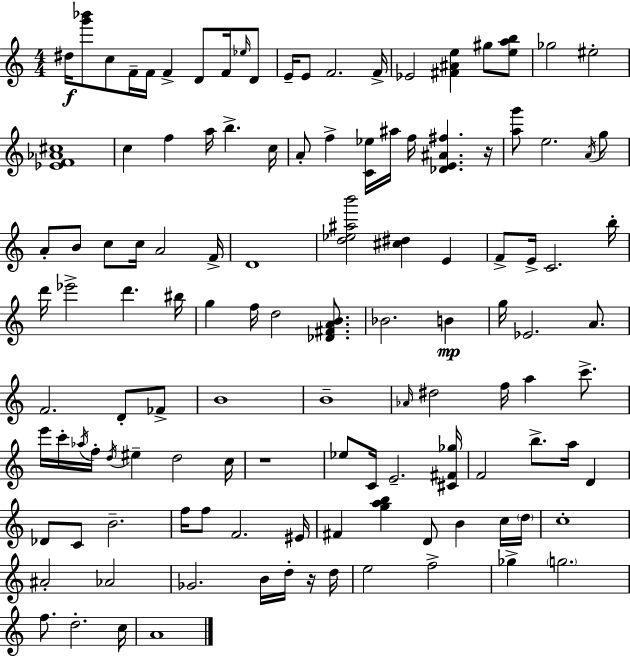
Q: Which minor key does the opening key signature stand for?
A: A minor